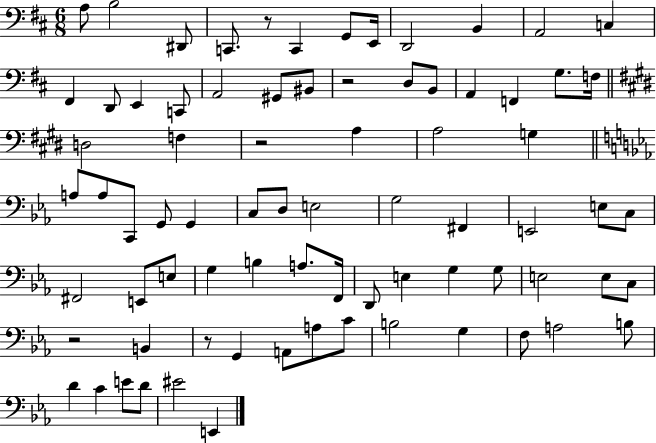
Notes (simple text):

A3/e B3/h D#2/e C2/e. R/e C2/q G2/e E2/s D2/h B2/q A2/h C3/q F#2/q D2/e E2/q C2/e A2/h G#2/e B#2/e R/h D3/e B2/e A2/q F2/q G3/e. F3/s D3/h F3/q R/h A3/q A3/h G3/q A3/e A3/e C2/e G2/e G2/q C3/e D3/e E3/h G3/h F#2/q E2/h E3/e C3/e F#2/h E2/e E3/e G3/q B3/q A3/e. F2/s D2/e E3/q G3/q G3/e E3/h E3/e C3/e R/h B2/q R/e G2/q A2/e A3/e C4/e B3/h G3/q F3/e A3/h B3/e D4/q C4/q E4/e D4/e E#4/h E2/q